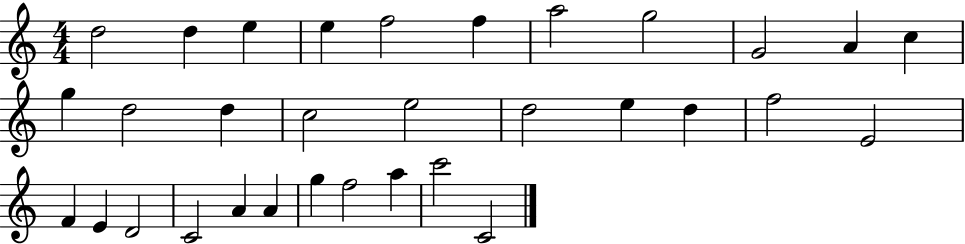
{
  \clef treble
  \numericTimeSignature
  \time 4/4
  \key c \major
  d''2 d''4 e''4 | e''4 f''2 f''4 | a''2 g''2 | g'2 a'4 c''4 | \break g''4 d''2 d''4 | c''2 e''2 | d''2 e''4 d''4 | f''2 e'2 | \break f'4 e'4 d'2 | c'2 a'4 a'4 | g''4 f''2 a''4 | c'''2 c'2 | \break \bar "|."
}